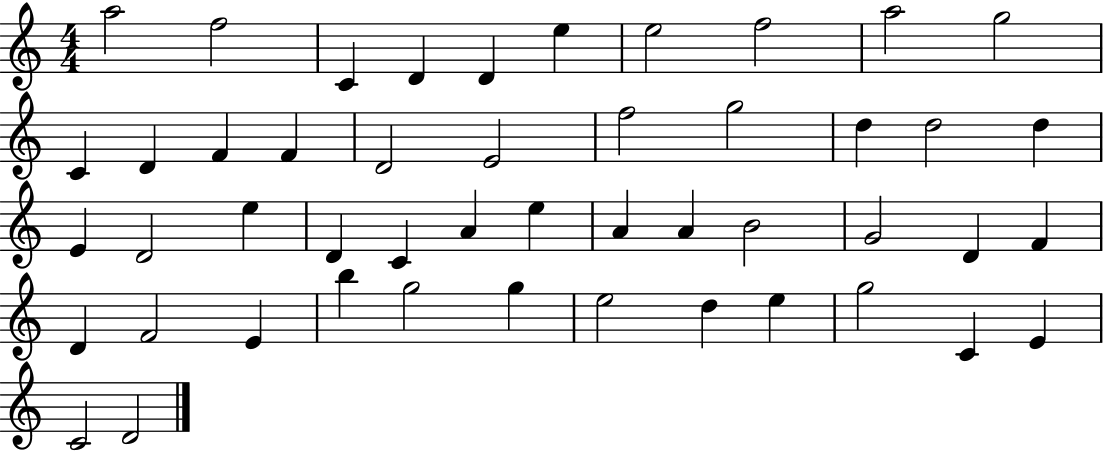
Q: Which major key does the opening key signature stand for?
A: C major